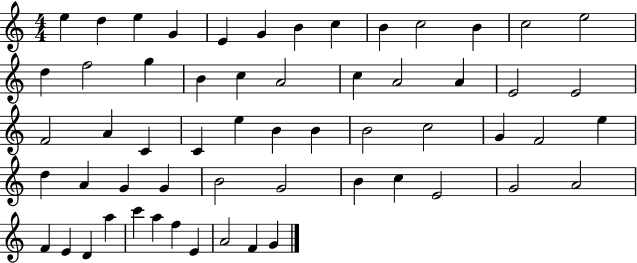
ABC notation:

X:1
T:
M:4/4
L:1/8
K:C
e2 d2 e2 G2 | E2 G2 B2 c2 | B2 c4 B2 | c4 e4 |
d2 f4 g2 | B2 c2 A4 | c2 A4 A2 | E4 E4 |
F4 A2 C2 | C2 e2 B2 B2 | B4 c4 | G2 F4 e2 |
d2 A2 G2 G2 | B4 G4 | B2 c2 E4 | G4 A4 |
F2 E2 D2 a2 | c'2 a2 f2 E2 | A4 F2 G2 |]